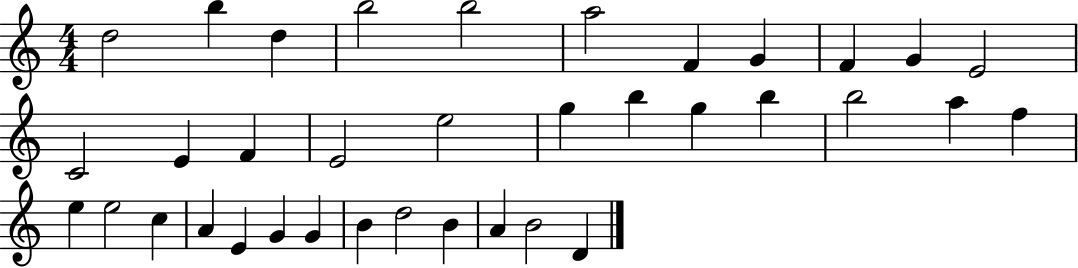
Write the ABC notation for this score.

X:1
T:
M:4/4
L:1/8
K:C
d4 b2 d2 | b4 b4 | a4 F2 G2 | F2 G2 E4 |
C4 E2 F2 | E4 e4 | g2 b2 g2 b2 | b4 a2 f2 |
e2 e4 c2 | A2 E2 G2 G2 | B2 d4 B2 | A2 B4 D2 |]